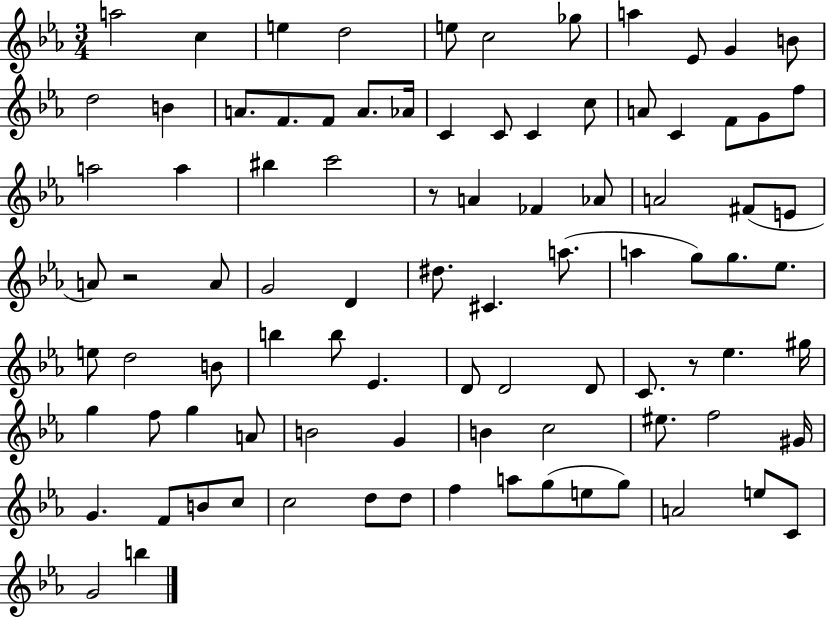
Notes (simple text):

A5/h C5/q E5/q D5/h E5/e C5/h Gb5/e A5/q Eb4/e G4/q B4/e D5/h B4/q A4/e. F4/e. F4/e A4/e. Ab4/s C4/q C4/e C4/q C5/e A4/e C4/q F4/e G4/e F5/e A5/h A5/q B#5/q C6/h R/e A4/q Fb4/q Ab4/e A4/h F#4/e E4/e A4/e R/h A4/e G4/h D4/q D#5/e. C#4/q. A5/e. A5/q G5/e G5/e. Eb5/e. E5/e D5/h B4/e B5/q B5/e Eb4/q. D4/e D4/h D4/e C4/e. R/e Eb5/q. G#5/s G5/q F5/e G5/q A4/e B4/h G4/q B4/q C5/h E#5/e. F5/h G#4/s G4/q. F4/e B4/e C5/e C5/h D5/e D5/e F5/q A5/e G5/e E5/e G5/e A4/h E5/e C4/e G4/h B5/q